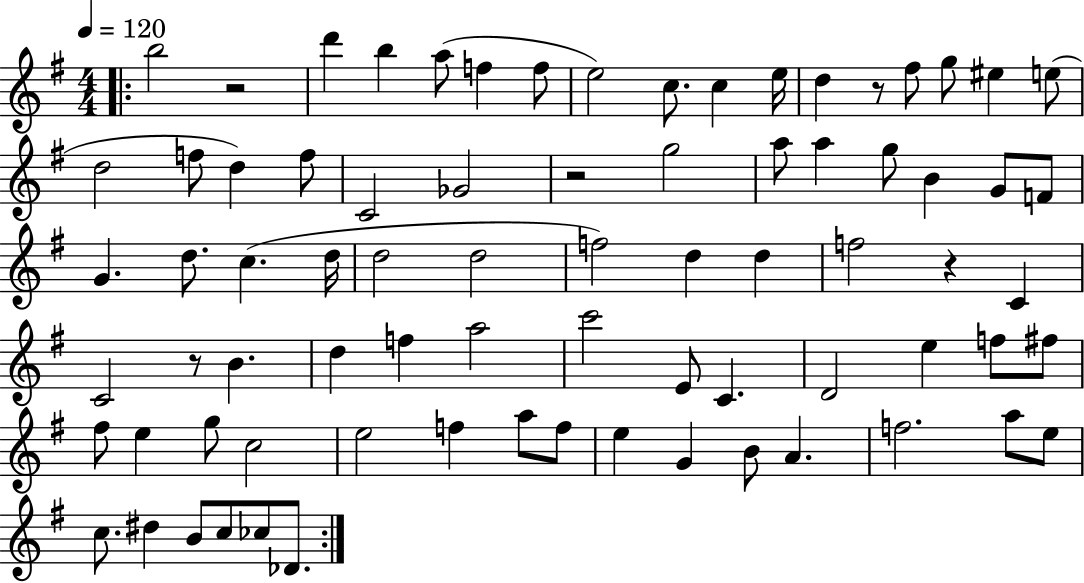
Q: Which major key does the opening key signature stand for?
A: G major